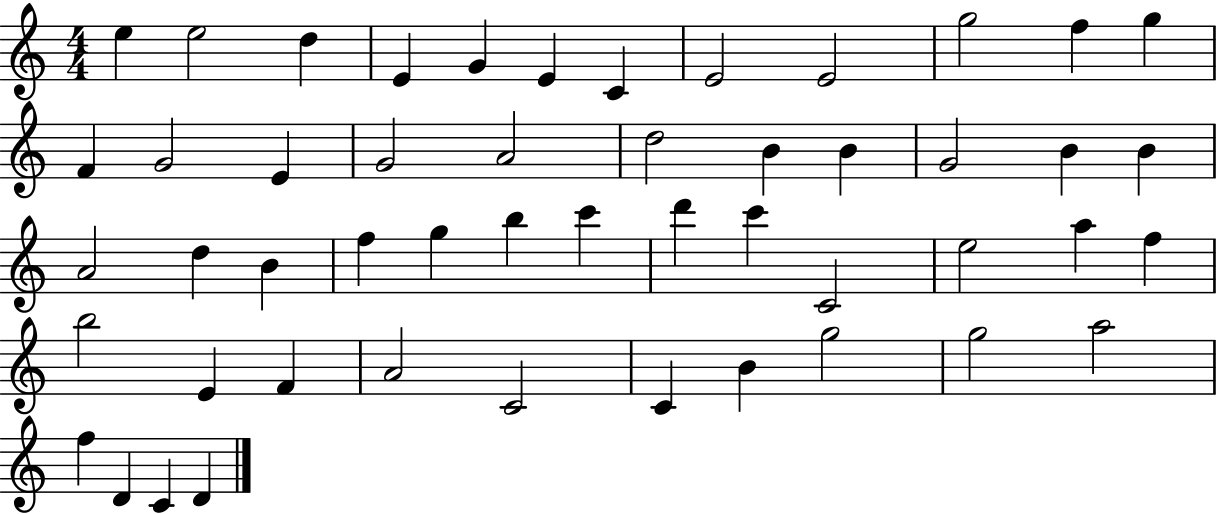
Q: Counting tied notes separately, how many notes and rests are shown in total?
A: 50